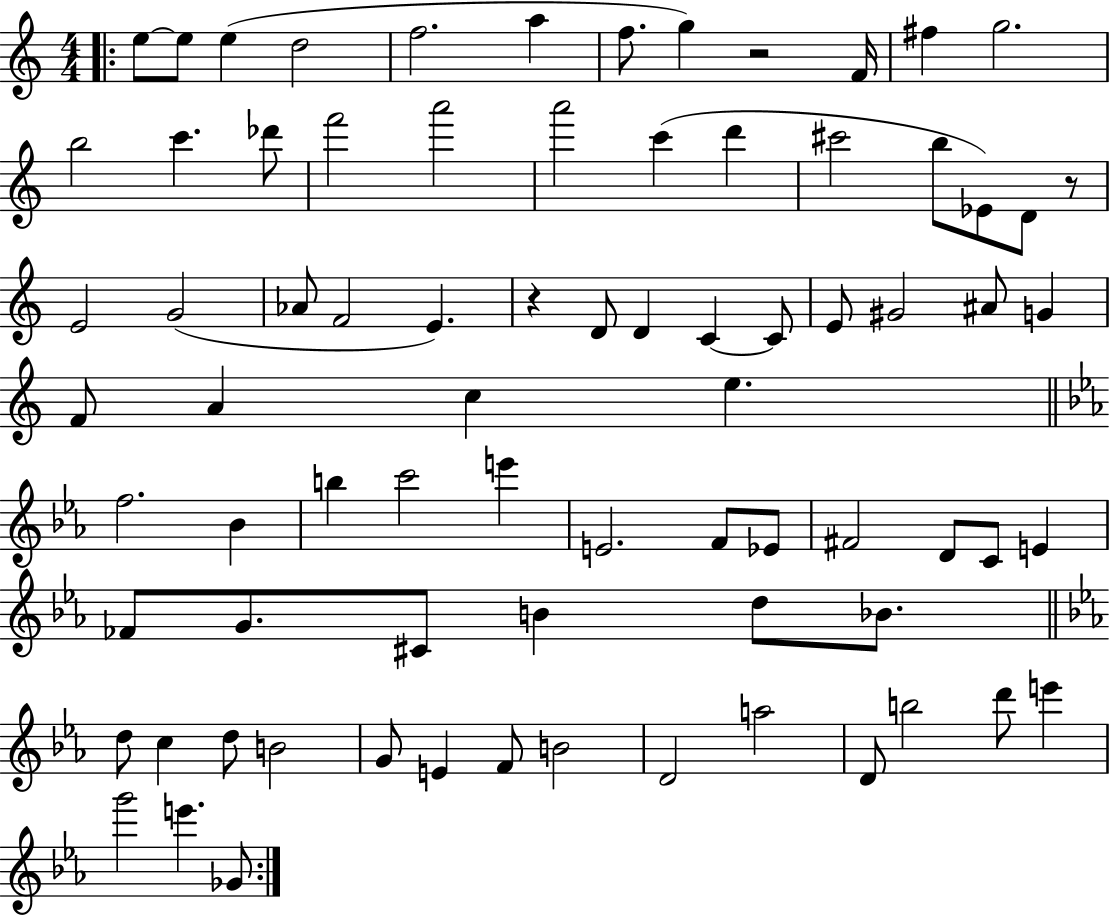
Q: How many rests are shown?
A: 3